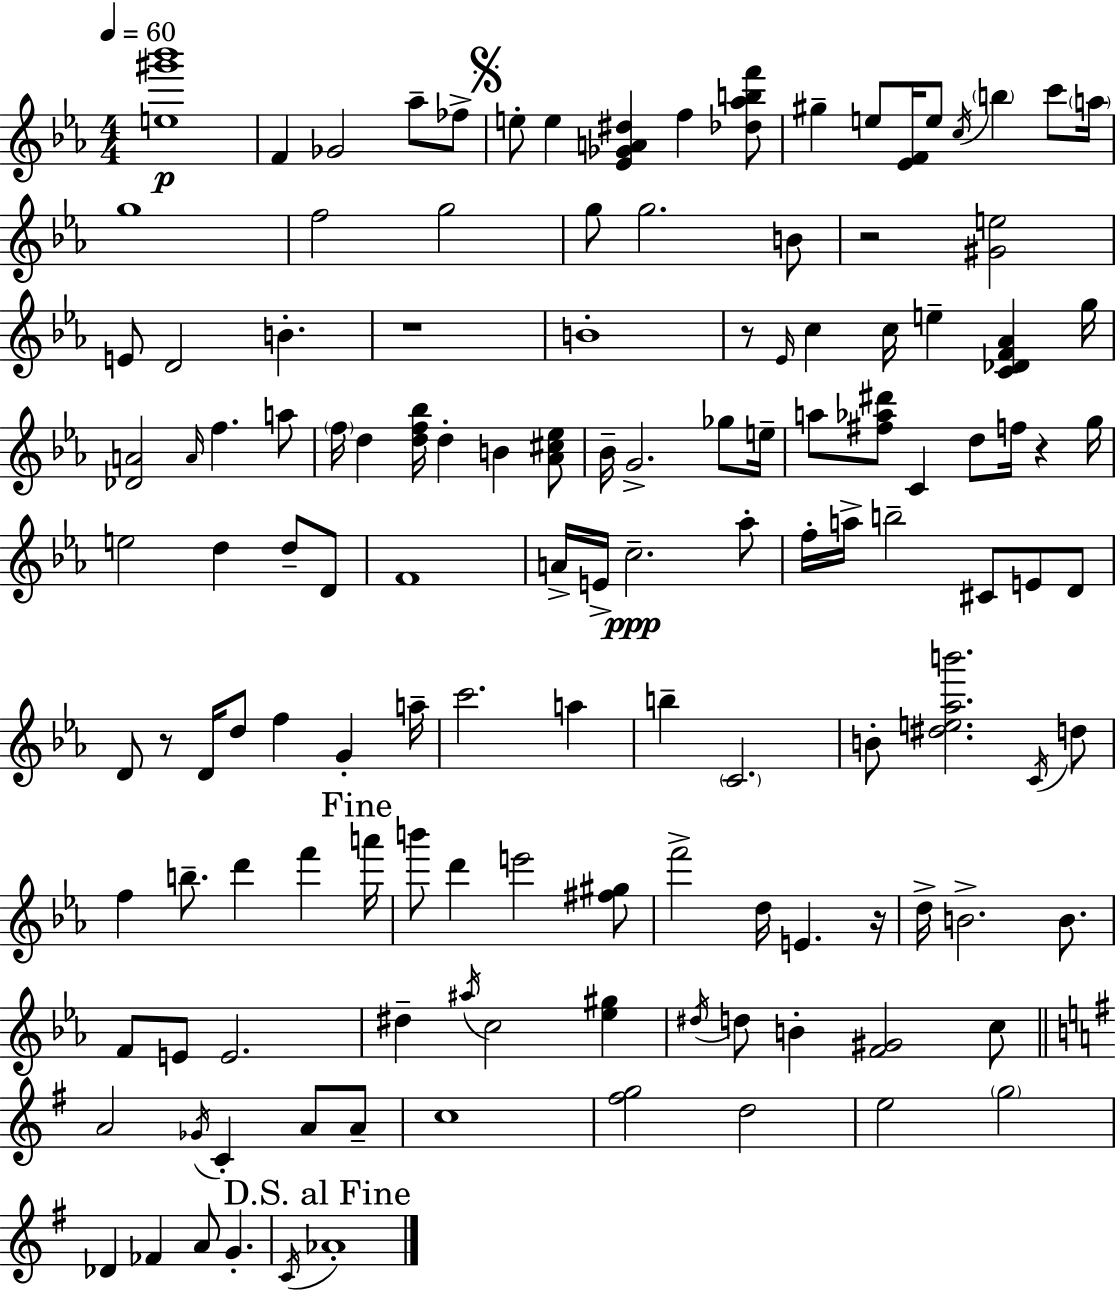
[E5,G#6,Bb6]/w F4/q Gb4/h Ab5/e Fb5/e E5/e E5/q [Eb4,Gb4,A4,D#5]/q F5/q [Db5,Ab5,B5,F6]/e G#5/q E5/e [Eb4,F4]/s E5/e {C5/s} B5/q C6/e A5/s G5/w F5/h G5/h G5/e G5/h. B4/e R/h [G#4,E5]/h E4/e D4/h B4/q. R/w B4/w R/e {Eb4/s} C5/q C5/s E5/q [C4,Db4,F4,Ab4]/q G5/s [Db4,A4]/h {A4/s} F5/q. A5/e F5/s D5/q [D5,F5,Bb5]/s D5/q B4/q [Ab4,C#5,Eb5]/e Bb4/s G4/h. Gb5/e E5/s A5/e [F#5,Ab5,D#6]/e C4/q D5/e F5/s R/q G5/s E5/h D5/q D5/e D4/e F4/w A4/s E4/s C5/h. Ab5/e F5/s A5/s B5/h C#4/e E4/e D4/e D4/e R/e D4/s D5/e F5/q G4/q A5/s C6/h. A5/q B5/q C4/h. B4/e [D#5,E5,Ab5,B6]/h. {C4/s} D5/e F5/q B5/e. D6/q F6/q A6/s B6/e D6/q E6/h [F#5,G#5]/e F6/h D5/s E4/q. R/s D5/s B4/h. B4/e. F4/e E4/e E4/h. D#5/q {A#5/s} C5/h [Eb5,G#5]/q {D#5/s} D5/e B4/q [F4,G#4]/h C5/e A4/h {Gb4/s} C4/q A4/e A4/e C5/w [F#5,G5]/h D5/h E5/h G5/h Db4/q Fb4/q A4/e G4/q. {C4/s} Ab4/w